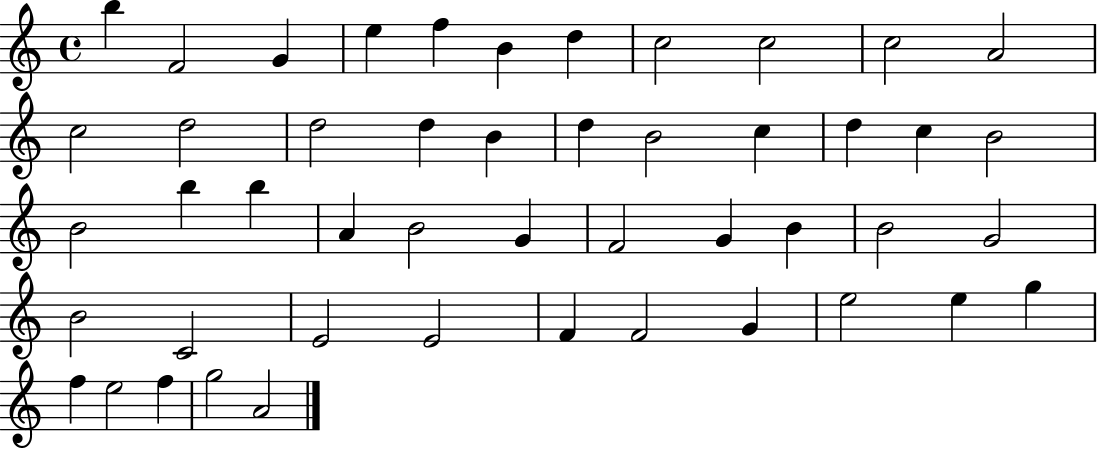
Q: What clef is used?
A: treble